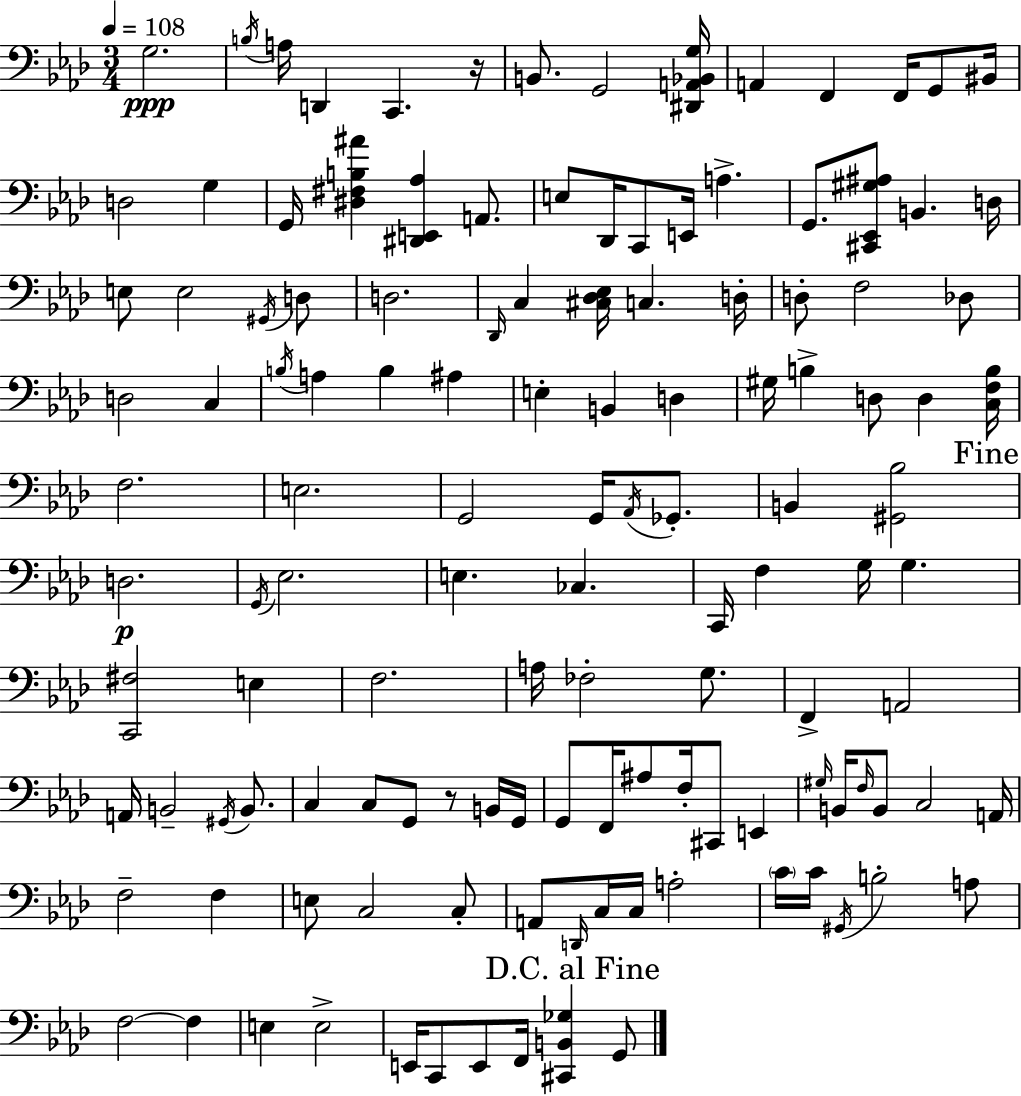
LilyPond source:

{
  \clef bass
  \numericTimeSignature
  \time 3/4
  \key aes \major
  \tempo 4 = 108
  g2.\ppp | \acciaccatura { b16 } a16 d,4 c,4. r16 | b,8. g,2 <dis, a, bes, g>16 | a,4 f,4 f,16 g,8 bis,16 | \break d2 g4 | g,16 <dis fis b ais'>4 <dis, e, aes>4 a,8. | e8 des,16 c,8 e,16 a4.-> | g,8. <cis, ees, gis ais>8 b,4. d16 | \break e8 e2 \acciaccatura { gis,16 } d8 | d2. | \grace { des,16 } c4 <cis des ees>16 c4. d16-. | d8-. f2 des8 | \break d2 c4 | \acciaccatura { b16 } a4 b4 ais4 | e4-. b,4 d4 | gis16 b4-> d8 d4 <c f b>16 | \break f2. | e2. | g,2 g,16 \acciaccatura { aes,16 } ges,8.-. | b,4 <gis, bes>2 | \break \once \override Score.RehearsalMark.break-visibility = #begin-of-line-invisible \once \override Score.RehearsalMark.self-alignment-X = #RIGHT \mark "Fine" d2.\p | \acciaccatura { g,16 } ees2. | e4. ces4. | c,16 f4 g16 g4. | \break <c, fis>2 e4 | f2. | a16 fes2-. g8. | f,4-> a,2 | \break a,16 b,2-- \acciaccatura { gis,16 } b,8. | c4 c8 g,8 r8 b,16 g,16 | g,8 f,16 ais8 f16-. cis,8 e,4 | \grace { gis16 } b,16 \grace { f16 } b,8 c2 a,16 | \break f2-- f4 | e8 c2 c8-. | a,8 \grace { d,16 } c16 c16 a2-. | \parenthesize c'16 c'16 \acciaccatura { gis,16 } b2-. a8 | \break f2~ f4 | e4 e2-> | e,16 c,8 e,8 f,16 <cis, b, ges>4 g,8 | \once \override Score.RehearsalMark.break-visibility = #begin-of-line-invisible \once \override Score.RehearsalMark.self-alignment-X = #RIGHT \mark "D.C. al Fine" \bar "|."
}